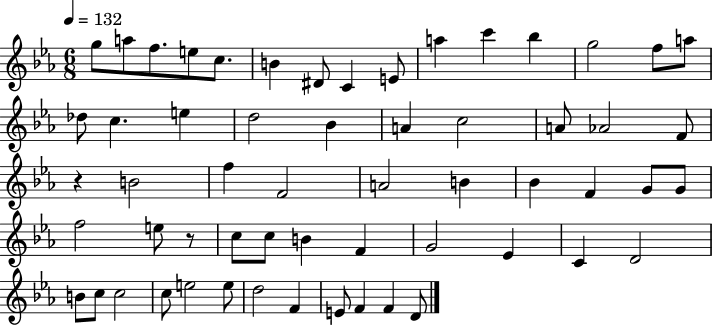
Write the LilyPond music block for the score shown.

{
  \clef treble
  \numericTimeSignature
  \time 6/8
  \key ees \major
  \tempo 4 = 132
  g''8 a''8 f''8. e''8 c''8. | b'4 dis'8 c'4 e'8 | a''4 c'''4 bes''4 | g''2 f''8 a''8 | \break des''8 c''4. e''4 | d''2 bes'4 | a'4 c''2 | a'8 aes'2 f'8 | \break r4 b'2 | f''4 f'2 | a'2 b'4 | bes'4 f'4 g'8 g'8 | \break f''2 e''8 r8 | c''8 c''8 b'4 f'4 | g'2 ees'4 | c'4 d'2 | \break b'8 c''8 c''2 | c''8 e''2 e''8 | d''2 f'4 | e'8 f'4 f'4 d'8 | \break \bar "|."
}